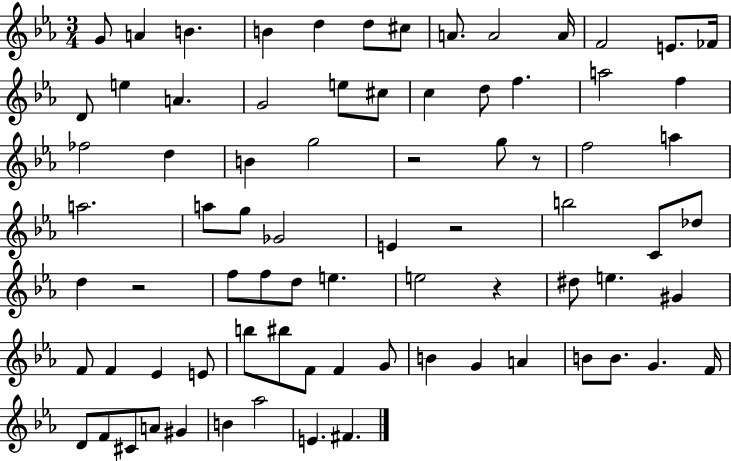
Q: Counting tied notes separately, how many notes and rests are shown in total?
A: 78